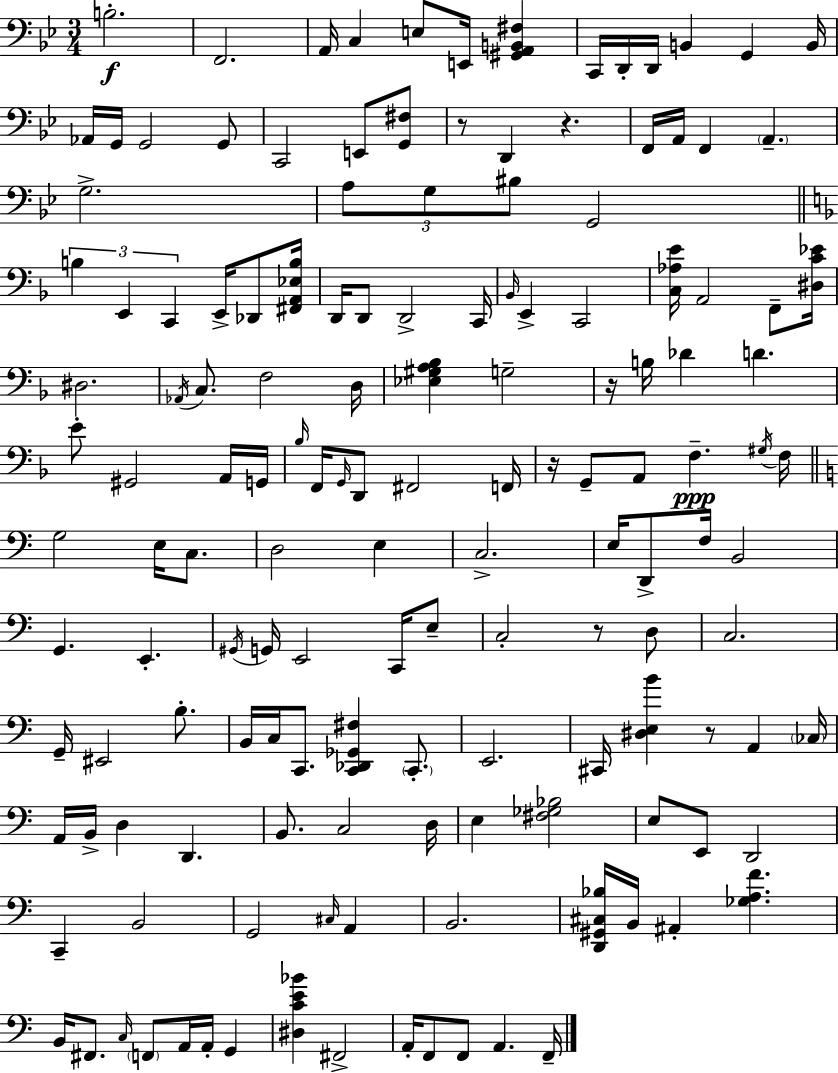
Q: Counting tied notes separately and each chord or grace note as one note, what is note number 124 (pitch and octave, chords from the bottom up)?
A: [D2,G#2,C#3,Bb3]